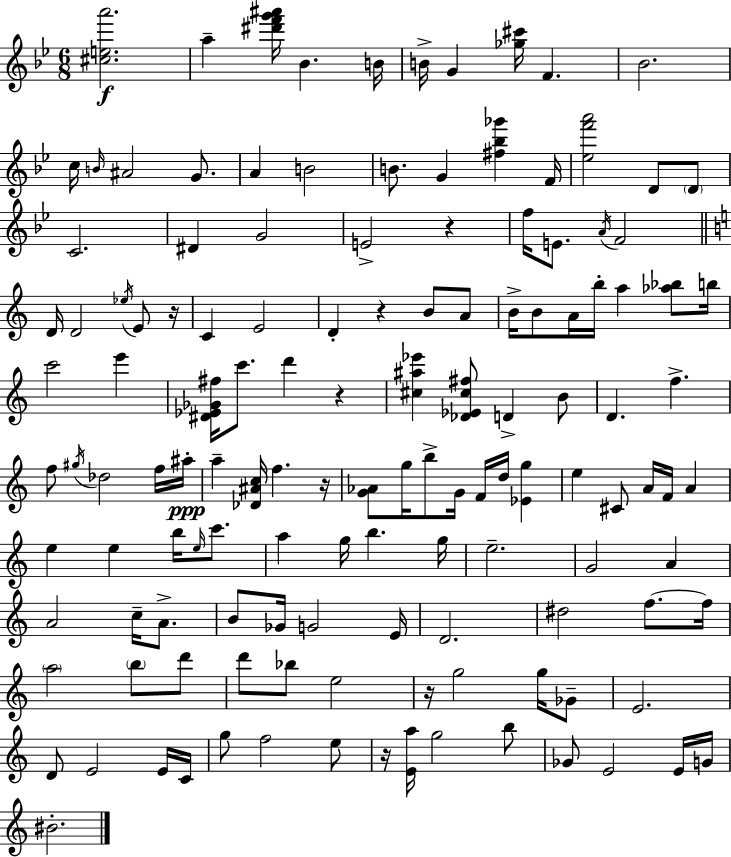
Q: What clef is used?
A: treble